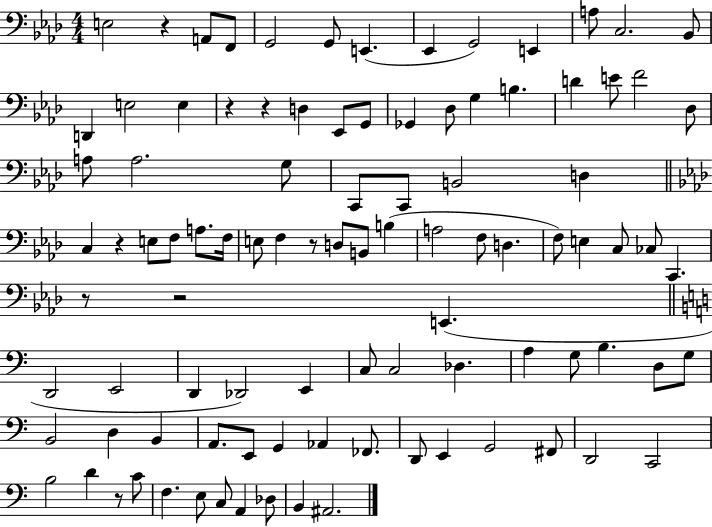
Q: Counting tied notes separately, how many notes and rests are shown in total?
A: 97